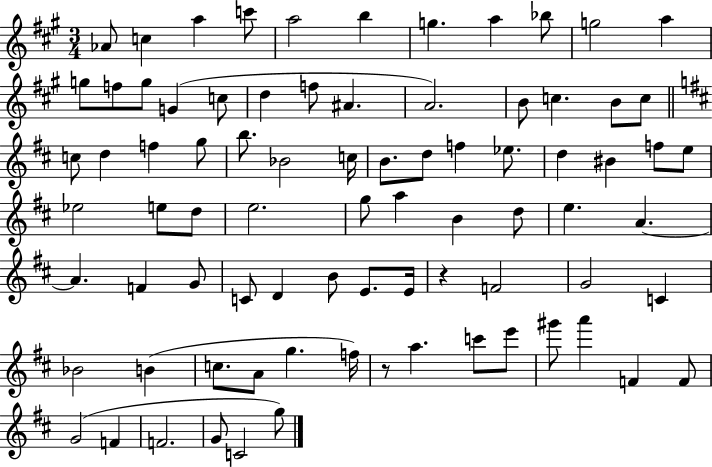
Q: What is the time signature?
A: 3/4